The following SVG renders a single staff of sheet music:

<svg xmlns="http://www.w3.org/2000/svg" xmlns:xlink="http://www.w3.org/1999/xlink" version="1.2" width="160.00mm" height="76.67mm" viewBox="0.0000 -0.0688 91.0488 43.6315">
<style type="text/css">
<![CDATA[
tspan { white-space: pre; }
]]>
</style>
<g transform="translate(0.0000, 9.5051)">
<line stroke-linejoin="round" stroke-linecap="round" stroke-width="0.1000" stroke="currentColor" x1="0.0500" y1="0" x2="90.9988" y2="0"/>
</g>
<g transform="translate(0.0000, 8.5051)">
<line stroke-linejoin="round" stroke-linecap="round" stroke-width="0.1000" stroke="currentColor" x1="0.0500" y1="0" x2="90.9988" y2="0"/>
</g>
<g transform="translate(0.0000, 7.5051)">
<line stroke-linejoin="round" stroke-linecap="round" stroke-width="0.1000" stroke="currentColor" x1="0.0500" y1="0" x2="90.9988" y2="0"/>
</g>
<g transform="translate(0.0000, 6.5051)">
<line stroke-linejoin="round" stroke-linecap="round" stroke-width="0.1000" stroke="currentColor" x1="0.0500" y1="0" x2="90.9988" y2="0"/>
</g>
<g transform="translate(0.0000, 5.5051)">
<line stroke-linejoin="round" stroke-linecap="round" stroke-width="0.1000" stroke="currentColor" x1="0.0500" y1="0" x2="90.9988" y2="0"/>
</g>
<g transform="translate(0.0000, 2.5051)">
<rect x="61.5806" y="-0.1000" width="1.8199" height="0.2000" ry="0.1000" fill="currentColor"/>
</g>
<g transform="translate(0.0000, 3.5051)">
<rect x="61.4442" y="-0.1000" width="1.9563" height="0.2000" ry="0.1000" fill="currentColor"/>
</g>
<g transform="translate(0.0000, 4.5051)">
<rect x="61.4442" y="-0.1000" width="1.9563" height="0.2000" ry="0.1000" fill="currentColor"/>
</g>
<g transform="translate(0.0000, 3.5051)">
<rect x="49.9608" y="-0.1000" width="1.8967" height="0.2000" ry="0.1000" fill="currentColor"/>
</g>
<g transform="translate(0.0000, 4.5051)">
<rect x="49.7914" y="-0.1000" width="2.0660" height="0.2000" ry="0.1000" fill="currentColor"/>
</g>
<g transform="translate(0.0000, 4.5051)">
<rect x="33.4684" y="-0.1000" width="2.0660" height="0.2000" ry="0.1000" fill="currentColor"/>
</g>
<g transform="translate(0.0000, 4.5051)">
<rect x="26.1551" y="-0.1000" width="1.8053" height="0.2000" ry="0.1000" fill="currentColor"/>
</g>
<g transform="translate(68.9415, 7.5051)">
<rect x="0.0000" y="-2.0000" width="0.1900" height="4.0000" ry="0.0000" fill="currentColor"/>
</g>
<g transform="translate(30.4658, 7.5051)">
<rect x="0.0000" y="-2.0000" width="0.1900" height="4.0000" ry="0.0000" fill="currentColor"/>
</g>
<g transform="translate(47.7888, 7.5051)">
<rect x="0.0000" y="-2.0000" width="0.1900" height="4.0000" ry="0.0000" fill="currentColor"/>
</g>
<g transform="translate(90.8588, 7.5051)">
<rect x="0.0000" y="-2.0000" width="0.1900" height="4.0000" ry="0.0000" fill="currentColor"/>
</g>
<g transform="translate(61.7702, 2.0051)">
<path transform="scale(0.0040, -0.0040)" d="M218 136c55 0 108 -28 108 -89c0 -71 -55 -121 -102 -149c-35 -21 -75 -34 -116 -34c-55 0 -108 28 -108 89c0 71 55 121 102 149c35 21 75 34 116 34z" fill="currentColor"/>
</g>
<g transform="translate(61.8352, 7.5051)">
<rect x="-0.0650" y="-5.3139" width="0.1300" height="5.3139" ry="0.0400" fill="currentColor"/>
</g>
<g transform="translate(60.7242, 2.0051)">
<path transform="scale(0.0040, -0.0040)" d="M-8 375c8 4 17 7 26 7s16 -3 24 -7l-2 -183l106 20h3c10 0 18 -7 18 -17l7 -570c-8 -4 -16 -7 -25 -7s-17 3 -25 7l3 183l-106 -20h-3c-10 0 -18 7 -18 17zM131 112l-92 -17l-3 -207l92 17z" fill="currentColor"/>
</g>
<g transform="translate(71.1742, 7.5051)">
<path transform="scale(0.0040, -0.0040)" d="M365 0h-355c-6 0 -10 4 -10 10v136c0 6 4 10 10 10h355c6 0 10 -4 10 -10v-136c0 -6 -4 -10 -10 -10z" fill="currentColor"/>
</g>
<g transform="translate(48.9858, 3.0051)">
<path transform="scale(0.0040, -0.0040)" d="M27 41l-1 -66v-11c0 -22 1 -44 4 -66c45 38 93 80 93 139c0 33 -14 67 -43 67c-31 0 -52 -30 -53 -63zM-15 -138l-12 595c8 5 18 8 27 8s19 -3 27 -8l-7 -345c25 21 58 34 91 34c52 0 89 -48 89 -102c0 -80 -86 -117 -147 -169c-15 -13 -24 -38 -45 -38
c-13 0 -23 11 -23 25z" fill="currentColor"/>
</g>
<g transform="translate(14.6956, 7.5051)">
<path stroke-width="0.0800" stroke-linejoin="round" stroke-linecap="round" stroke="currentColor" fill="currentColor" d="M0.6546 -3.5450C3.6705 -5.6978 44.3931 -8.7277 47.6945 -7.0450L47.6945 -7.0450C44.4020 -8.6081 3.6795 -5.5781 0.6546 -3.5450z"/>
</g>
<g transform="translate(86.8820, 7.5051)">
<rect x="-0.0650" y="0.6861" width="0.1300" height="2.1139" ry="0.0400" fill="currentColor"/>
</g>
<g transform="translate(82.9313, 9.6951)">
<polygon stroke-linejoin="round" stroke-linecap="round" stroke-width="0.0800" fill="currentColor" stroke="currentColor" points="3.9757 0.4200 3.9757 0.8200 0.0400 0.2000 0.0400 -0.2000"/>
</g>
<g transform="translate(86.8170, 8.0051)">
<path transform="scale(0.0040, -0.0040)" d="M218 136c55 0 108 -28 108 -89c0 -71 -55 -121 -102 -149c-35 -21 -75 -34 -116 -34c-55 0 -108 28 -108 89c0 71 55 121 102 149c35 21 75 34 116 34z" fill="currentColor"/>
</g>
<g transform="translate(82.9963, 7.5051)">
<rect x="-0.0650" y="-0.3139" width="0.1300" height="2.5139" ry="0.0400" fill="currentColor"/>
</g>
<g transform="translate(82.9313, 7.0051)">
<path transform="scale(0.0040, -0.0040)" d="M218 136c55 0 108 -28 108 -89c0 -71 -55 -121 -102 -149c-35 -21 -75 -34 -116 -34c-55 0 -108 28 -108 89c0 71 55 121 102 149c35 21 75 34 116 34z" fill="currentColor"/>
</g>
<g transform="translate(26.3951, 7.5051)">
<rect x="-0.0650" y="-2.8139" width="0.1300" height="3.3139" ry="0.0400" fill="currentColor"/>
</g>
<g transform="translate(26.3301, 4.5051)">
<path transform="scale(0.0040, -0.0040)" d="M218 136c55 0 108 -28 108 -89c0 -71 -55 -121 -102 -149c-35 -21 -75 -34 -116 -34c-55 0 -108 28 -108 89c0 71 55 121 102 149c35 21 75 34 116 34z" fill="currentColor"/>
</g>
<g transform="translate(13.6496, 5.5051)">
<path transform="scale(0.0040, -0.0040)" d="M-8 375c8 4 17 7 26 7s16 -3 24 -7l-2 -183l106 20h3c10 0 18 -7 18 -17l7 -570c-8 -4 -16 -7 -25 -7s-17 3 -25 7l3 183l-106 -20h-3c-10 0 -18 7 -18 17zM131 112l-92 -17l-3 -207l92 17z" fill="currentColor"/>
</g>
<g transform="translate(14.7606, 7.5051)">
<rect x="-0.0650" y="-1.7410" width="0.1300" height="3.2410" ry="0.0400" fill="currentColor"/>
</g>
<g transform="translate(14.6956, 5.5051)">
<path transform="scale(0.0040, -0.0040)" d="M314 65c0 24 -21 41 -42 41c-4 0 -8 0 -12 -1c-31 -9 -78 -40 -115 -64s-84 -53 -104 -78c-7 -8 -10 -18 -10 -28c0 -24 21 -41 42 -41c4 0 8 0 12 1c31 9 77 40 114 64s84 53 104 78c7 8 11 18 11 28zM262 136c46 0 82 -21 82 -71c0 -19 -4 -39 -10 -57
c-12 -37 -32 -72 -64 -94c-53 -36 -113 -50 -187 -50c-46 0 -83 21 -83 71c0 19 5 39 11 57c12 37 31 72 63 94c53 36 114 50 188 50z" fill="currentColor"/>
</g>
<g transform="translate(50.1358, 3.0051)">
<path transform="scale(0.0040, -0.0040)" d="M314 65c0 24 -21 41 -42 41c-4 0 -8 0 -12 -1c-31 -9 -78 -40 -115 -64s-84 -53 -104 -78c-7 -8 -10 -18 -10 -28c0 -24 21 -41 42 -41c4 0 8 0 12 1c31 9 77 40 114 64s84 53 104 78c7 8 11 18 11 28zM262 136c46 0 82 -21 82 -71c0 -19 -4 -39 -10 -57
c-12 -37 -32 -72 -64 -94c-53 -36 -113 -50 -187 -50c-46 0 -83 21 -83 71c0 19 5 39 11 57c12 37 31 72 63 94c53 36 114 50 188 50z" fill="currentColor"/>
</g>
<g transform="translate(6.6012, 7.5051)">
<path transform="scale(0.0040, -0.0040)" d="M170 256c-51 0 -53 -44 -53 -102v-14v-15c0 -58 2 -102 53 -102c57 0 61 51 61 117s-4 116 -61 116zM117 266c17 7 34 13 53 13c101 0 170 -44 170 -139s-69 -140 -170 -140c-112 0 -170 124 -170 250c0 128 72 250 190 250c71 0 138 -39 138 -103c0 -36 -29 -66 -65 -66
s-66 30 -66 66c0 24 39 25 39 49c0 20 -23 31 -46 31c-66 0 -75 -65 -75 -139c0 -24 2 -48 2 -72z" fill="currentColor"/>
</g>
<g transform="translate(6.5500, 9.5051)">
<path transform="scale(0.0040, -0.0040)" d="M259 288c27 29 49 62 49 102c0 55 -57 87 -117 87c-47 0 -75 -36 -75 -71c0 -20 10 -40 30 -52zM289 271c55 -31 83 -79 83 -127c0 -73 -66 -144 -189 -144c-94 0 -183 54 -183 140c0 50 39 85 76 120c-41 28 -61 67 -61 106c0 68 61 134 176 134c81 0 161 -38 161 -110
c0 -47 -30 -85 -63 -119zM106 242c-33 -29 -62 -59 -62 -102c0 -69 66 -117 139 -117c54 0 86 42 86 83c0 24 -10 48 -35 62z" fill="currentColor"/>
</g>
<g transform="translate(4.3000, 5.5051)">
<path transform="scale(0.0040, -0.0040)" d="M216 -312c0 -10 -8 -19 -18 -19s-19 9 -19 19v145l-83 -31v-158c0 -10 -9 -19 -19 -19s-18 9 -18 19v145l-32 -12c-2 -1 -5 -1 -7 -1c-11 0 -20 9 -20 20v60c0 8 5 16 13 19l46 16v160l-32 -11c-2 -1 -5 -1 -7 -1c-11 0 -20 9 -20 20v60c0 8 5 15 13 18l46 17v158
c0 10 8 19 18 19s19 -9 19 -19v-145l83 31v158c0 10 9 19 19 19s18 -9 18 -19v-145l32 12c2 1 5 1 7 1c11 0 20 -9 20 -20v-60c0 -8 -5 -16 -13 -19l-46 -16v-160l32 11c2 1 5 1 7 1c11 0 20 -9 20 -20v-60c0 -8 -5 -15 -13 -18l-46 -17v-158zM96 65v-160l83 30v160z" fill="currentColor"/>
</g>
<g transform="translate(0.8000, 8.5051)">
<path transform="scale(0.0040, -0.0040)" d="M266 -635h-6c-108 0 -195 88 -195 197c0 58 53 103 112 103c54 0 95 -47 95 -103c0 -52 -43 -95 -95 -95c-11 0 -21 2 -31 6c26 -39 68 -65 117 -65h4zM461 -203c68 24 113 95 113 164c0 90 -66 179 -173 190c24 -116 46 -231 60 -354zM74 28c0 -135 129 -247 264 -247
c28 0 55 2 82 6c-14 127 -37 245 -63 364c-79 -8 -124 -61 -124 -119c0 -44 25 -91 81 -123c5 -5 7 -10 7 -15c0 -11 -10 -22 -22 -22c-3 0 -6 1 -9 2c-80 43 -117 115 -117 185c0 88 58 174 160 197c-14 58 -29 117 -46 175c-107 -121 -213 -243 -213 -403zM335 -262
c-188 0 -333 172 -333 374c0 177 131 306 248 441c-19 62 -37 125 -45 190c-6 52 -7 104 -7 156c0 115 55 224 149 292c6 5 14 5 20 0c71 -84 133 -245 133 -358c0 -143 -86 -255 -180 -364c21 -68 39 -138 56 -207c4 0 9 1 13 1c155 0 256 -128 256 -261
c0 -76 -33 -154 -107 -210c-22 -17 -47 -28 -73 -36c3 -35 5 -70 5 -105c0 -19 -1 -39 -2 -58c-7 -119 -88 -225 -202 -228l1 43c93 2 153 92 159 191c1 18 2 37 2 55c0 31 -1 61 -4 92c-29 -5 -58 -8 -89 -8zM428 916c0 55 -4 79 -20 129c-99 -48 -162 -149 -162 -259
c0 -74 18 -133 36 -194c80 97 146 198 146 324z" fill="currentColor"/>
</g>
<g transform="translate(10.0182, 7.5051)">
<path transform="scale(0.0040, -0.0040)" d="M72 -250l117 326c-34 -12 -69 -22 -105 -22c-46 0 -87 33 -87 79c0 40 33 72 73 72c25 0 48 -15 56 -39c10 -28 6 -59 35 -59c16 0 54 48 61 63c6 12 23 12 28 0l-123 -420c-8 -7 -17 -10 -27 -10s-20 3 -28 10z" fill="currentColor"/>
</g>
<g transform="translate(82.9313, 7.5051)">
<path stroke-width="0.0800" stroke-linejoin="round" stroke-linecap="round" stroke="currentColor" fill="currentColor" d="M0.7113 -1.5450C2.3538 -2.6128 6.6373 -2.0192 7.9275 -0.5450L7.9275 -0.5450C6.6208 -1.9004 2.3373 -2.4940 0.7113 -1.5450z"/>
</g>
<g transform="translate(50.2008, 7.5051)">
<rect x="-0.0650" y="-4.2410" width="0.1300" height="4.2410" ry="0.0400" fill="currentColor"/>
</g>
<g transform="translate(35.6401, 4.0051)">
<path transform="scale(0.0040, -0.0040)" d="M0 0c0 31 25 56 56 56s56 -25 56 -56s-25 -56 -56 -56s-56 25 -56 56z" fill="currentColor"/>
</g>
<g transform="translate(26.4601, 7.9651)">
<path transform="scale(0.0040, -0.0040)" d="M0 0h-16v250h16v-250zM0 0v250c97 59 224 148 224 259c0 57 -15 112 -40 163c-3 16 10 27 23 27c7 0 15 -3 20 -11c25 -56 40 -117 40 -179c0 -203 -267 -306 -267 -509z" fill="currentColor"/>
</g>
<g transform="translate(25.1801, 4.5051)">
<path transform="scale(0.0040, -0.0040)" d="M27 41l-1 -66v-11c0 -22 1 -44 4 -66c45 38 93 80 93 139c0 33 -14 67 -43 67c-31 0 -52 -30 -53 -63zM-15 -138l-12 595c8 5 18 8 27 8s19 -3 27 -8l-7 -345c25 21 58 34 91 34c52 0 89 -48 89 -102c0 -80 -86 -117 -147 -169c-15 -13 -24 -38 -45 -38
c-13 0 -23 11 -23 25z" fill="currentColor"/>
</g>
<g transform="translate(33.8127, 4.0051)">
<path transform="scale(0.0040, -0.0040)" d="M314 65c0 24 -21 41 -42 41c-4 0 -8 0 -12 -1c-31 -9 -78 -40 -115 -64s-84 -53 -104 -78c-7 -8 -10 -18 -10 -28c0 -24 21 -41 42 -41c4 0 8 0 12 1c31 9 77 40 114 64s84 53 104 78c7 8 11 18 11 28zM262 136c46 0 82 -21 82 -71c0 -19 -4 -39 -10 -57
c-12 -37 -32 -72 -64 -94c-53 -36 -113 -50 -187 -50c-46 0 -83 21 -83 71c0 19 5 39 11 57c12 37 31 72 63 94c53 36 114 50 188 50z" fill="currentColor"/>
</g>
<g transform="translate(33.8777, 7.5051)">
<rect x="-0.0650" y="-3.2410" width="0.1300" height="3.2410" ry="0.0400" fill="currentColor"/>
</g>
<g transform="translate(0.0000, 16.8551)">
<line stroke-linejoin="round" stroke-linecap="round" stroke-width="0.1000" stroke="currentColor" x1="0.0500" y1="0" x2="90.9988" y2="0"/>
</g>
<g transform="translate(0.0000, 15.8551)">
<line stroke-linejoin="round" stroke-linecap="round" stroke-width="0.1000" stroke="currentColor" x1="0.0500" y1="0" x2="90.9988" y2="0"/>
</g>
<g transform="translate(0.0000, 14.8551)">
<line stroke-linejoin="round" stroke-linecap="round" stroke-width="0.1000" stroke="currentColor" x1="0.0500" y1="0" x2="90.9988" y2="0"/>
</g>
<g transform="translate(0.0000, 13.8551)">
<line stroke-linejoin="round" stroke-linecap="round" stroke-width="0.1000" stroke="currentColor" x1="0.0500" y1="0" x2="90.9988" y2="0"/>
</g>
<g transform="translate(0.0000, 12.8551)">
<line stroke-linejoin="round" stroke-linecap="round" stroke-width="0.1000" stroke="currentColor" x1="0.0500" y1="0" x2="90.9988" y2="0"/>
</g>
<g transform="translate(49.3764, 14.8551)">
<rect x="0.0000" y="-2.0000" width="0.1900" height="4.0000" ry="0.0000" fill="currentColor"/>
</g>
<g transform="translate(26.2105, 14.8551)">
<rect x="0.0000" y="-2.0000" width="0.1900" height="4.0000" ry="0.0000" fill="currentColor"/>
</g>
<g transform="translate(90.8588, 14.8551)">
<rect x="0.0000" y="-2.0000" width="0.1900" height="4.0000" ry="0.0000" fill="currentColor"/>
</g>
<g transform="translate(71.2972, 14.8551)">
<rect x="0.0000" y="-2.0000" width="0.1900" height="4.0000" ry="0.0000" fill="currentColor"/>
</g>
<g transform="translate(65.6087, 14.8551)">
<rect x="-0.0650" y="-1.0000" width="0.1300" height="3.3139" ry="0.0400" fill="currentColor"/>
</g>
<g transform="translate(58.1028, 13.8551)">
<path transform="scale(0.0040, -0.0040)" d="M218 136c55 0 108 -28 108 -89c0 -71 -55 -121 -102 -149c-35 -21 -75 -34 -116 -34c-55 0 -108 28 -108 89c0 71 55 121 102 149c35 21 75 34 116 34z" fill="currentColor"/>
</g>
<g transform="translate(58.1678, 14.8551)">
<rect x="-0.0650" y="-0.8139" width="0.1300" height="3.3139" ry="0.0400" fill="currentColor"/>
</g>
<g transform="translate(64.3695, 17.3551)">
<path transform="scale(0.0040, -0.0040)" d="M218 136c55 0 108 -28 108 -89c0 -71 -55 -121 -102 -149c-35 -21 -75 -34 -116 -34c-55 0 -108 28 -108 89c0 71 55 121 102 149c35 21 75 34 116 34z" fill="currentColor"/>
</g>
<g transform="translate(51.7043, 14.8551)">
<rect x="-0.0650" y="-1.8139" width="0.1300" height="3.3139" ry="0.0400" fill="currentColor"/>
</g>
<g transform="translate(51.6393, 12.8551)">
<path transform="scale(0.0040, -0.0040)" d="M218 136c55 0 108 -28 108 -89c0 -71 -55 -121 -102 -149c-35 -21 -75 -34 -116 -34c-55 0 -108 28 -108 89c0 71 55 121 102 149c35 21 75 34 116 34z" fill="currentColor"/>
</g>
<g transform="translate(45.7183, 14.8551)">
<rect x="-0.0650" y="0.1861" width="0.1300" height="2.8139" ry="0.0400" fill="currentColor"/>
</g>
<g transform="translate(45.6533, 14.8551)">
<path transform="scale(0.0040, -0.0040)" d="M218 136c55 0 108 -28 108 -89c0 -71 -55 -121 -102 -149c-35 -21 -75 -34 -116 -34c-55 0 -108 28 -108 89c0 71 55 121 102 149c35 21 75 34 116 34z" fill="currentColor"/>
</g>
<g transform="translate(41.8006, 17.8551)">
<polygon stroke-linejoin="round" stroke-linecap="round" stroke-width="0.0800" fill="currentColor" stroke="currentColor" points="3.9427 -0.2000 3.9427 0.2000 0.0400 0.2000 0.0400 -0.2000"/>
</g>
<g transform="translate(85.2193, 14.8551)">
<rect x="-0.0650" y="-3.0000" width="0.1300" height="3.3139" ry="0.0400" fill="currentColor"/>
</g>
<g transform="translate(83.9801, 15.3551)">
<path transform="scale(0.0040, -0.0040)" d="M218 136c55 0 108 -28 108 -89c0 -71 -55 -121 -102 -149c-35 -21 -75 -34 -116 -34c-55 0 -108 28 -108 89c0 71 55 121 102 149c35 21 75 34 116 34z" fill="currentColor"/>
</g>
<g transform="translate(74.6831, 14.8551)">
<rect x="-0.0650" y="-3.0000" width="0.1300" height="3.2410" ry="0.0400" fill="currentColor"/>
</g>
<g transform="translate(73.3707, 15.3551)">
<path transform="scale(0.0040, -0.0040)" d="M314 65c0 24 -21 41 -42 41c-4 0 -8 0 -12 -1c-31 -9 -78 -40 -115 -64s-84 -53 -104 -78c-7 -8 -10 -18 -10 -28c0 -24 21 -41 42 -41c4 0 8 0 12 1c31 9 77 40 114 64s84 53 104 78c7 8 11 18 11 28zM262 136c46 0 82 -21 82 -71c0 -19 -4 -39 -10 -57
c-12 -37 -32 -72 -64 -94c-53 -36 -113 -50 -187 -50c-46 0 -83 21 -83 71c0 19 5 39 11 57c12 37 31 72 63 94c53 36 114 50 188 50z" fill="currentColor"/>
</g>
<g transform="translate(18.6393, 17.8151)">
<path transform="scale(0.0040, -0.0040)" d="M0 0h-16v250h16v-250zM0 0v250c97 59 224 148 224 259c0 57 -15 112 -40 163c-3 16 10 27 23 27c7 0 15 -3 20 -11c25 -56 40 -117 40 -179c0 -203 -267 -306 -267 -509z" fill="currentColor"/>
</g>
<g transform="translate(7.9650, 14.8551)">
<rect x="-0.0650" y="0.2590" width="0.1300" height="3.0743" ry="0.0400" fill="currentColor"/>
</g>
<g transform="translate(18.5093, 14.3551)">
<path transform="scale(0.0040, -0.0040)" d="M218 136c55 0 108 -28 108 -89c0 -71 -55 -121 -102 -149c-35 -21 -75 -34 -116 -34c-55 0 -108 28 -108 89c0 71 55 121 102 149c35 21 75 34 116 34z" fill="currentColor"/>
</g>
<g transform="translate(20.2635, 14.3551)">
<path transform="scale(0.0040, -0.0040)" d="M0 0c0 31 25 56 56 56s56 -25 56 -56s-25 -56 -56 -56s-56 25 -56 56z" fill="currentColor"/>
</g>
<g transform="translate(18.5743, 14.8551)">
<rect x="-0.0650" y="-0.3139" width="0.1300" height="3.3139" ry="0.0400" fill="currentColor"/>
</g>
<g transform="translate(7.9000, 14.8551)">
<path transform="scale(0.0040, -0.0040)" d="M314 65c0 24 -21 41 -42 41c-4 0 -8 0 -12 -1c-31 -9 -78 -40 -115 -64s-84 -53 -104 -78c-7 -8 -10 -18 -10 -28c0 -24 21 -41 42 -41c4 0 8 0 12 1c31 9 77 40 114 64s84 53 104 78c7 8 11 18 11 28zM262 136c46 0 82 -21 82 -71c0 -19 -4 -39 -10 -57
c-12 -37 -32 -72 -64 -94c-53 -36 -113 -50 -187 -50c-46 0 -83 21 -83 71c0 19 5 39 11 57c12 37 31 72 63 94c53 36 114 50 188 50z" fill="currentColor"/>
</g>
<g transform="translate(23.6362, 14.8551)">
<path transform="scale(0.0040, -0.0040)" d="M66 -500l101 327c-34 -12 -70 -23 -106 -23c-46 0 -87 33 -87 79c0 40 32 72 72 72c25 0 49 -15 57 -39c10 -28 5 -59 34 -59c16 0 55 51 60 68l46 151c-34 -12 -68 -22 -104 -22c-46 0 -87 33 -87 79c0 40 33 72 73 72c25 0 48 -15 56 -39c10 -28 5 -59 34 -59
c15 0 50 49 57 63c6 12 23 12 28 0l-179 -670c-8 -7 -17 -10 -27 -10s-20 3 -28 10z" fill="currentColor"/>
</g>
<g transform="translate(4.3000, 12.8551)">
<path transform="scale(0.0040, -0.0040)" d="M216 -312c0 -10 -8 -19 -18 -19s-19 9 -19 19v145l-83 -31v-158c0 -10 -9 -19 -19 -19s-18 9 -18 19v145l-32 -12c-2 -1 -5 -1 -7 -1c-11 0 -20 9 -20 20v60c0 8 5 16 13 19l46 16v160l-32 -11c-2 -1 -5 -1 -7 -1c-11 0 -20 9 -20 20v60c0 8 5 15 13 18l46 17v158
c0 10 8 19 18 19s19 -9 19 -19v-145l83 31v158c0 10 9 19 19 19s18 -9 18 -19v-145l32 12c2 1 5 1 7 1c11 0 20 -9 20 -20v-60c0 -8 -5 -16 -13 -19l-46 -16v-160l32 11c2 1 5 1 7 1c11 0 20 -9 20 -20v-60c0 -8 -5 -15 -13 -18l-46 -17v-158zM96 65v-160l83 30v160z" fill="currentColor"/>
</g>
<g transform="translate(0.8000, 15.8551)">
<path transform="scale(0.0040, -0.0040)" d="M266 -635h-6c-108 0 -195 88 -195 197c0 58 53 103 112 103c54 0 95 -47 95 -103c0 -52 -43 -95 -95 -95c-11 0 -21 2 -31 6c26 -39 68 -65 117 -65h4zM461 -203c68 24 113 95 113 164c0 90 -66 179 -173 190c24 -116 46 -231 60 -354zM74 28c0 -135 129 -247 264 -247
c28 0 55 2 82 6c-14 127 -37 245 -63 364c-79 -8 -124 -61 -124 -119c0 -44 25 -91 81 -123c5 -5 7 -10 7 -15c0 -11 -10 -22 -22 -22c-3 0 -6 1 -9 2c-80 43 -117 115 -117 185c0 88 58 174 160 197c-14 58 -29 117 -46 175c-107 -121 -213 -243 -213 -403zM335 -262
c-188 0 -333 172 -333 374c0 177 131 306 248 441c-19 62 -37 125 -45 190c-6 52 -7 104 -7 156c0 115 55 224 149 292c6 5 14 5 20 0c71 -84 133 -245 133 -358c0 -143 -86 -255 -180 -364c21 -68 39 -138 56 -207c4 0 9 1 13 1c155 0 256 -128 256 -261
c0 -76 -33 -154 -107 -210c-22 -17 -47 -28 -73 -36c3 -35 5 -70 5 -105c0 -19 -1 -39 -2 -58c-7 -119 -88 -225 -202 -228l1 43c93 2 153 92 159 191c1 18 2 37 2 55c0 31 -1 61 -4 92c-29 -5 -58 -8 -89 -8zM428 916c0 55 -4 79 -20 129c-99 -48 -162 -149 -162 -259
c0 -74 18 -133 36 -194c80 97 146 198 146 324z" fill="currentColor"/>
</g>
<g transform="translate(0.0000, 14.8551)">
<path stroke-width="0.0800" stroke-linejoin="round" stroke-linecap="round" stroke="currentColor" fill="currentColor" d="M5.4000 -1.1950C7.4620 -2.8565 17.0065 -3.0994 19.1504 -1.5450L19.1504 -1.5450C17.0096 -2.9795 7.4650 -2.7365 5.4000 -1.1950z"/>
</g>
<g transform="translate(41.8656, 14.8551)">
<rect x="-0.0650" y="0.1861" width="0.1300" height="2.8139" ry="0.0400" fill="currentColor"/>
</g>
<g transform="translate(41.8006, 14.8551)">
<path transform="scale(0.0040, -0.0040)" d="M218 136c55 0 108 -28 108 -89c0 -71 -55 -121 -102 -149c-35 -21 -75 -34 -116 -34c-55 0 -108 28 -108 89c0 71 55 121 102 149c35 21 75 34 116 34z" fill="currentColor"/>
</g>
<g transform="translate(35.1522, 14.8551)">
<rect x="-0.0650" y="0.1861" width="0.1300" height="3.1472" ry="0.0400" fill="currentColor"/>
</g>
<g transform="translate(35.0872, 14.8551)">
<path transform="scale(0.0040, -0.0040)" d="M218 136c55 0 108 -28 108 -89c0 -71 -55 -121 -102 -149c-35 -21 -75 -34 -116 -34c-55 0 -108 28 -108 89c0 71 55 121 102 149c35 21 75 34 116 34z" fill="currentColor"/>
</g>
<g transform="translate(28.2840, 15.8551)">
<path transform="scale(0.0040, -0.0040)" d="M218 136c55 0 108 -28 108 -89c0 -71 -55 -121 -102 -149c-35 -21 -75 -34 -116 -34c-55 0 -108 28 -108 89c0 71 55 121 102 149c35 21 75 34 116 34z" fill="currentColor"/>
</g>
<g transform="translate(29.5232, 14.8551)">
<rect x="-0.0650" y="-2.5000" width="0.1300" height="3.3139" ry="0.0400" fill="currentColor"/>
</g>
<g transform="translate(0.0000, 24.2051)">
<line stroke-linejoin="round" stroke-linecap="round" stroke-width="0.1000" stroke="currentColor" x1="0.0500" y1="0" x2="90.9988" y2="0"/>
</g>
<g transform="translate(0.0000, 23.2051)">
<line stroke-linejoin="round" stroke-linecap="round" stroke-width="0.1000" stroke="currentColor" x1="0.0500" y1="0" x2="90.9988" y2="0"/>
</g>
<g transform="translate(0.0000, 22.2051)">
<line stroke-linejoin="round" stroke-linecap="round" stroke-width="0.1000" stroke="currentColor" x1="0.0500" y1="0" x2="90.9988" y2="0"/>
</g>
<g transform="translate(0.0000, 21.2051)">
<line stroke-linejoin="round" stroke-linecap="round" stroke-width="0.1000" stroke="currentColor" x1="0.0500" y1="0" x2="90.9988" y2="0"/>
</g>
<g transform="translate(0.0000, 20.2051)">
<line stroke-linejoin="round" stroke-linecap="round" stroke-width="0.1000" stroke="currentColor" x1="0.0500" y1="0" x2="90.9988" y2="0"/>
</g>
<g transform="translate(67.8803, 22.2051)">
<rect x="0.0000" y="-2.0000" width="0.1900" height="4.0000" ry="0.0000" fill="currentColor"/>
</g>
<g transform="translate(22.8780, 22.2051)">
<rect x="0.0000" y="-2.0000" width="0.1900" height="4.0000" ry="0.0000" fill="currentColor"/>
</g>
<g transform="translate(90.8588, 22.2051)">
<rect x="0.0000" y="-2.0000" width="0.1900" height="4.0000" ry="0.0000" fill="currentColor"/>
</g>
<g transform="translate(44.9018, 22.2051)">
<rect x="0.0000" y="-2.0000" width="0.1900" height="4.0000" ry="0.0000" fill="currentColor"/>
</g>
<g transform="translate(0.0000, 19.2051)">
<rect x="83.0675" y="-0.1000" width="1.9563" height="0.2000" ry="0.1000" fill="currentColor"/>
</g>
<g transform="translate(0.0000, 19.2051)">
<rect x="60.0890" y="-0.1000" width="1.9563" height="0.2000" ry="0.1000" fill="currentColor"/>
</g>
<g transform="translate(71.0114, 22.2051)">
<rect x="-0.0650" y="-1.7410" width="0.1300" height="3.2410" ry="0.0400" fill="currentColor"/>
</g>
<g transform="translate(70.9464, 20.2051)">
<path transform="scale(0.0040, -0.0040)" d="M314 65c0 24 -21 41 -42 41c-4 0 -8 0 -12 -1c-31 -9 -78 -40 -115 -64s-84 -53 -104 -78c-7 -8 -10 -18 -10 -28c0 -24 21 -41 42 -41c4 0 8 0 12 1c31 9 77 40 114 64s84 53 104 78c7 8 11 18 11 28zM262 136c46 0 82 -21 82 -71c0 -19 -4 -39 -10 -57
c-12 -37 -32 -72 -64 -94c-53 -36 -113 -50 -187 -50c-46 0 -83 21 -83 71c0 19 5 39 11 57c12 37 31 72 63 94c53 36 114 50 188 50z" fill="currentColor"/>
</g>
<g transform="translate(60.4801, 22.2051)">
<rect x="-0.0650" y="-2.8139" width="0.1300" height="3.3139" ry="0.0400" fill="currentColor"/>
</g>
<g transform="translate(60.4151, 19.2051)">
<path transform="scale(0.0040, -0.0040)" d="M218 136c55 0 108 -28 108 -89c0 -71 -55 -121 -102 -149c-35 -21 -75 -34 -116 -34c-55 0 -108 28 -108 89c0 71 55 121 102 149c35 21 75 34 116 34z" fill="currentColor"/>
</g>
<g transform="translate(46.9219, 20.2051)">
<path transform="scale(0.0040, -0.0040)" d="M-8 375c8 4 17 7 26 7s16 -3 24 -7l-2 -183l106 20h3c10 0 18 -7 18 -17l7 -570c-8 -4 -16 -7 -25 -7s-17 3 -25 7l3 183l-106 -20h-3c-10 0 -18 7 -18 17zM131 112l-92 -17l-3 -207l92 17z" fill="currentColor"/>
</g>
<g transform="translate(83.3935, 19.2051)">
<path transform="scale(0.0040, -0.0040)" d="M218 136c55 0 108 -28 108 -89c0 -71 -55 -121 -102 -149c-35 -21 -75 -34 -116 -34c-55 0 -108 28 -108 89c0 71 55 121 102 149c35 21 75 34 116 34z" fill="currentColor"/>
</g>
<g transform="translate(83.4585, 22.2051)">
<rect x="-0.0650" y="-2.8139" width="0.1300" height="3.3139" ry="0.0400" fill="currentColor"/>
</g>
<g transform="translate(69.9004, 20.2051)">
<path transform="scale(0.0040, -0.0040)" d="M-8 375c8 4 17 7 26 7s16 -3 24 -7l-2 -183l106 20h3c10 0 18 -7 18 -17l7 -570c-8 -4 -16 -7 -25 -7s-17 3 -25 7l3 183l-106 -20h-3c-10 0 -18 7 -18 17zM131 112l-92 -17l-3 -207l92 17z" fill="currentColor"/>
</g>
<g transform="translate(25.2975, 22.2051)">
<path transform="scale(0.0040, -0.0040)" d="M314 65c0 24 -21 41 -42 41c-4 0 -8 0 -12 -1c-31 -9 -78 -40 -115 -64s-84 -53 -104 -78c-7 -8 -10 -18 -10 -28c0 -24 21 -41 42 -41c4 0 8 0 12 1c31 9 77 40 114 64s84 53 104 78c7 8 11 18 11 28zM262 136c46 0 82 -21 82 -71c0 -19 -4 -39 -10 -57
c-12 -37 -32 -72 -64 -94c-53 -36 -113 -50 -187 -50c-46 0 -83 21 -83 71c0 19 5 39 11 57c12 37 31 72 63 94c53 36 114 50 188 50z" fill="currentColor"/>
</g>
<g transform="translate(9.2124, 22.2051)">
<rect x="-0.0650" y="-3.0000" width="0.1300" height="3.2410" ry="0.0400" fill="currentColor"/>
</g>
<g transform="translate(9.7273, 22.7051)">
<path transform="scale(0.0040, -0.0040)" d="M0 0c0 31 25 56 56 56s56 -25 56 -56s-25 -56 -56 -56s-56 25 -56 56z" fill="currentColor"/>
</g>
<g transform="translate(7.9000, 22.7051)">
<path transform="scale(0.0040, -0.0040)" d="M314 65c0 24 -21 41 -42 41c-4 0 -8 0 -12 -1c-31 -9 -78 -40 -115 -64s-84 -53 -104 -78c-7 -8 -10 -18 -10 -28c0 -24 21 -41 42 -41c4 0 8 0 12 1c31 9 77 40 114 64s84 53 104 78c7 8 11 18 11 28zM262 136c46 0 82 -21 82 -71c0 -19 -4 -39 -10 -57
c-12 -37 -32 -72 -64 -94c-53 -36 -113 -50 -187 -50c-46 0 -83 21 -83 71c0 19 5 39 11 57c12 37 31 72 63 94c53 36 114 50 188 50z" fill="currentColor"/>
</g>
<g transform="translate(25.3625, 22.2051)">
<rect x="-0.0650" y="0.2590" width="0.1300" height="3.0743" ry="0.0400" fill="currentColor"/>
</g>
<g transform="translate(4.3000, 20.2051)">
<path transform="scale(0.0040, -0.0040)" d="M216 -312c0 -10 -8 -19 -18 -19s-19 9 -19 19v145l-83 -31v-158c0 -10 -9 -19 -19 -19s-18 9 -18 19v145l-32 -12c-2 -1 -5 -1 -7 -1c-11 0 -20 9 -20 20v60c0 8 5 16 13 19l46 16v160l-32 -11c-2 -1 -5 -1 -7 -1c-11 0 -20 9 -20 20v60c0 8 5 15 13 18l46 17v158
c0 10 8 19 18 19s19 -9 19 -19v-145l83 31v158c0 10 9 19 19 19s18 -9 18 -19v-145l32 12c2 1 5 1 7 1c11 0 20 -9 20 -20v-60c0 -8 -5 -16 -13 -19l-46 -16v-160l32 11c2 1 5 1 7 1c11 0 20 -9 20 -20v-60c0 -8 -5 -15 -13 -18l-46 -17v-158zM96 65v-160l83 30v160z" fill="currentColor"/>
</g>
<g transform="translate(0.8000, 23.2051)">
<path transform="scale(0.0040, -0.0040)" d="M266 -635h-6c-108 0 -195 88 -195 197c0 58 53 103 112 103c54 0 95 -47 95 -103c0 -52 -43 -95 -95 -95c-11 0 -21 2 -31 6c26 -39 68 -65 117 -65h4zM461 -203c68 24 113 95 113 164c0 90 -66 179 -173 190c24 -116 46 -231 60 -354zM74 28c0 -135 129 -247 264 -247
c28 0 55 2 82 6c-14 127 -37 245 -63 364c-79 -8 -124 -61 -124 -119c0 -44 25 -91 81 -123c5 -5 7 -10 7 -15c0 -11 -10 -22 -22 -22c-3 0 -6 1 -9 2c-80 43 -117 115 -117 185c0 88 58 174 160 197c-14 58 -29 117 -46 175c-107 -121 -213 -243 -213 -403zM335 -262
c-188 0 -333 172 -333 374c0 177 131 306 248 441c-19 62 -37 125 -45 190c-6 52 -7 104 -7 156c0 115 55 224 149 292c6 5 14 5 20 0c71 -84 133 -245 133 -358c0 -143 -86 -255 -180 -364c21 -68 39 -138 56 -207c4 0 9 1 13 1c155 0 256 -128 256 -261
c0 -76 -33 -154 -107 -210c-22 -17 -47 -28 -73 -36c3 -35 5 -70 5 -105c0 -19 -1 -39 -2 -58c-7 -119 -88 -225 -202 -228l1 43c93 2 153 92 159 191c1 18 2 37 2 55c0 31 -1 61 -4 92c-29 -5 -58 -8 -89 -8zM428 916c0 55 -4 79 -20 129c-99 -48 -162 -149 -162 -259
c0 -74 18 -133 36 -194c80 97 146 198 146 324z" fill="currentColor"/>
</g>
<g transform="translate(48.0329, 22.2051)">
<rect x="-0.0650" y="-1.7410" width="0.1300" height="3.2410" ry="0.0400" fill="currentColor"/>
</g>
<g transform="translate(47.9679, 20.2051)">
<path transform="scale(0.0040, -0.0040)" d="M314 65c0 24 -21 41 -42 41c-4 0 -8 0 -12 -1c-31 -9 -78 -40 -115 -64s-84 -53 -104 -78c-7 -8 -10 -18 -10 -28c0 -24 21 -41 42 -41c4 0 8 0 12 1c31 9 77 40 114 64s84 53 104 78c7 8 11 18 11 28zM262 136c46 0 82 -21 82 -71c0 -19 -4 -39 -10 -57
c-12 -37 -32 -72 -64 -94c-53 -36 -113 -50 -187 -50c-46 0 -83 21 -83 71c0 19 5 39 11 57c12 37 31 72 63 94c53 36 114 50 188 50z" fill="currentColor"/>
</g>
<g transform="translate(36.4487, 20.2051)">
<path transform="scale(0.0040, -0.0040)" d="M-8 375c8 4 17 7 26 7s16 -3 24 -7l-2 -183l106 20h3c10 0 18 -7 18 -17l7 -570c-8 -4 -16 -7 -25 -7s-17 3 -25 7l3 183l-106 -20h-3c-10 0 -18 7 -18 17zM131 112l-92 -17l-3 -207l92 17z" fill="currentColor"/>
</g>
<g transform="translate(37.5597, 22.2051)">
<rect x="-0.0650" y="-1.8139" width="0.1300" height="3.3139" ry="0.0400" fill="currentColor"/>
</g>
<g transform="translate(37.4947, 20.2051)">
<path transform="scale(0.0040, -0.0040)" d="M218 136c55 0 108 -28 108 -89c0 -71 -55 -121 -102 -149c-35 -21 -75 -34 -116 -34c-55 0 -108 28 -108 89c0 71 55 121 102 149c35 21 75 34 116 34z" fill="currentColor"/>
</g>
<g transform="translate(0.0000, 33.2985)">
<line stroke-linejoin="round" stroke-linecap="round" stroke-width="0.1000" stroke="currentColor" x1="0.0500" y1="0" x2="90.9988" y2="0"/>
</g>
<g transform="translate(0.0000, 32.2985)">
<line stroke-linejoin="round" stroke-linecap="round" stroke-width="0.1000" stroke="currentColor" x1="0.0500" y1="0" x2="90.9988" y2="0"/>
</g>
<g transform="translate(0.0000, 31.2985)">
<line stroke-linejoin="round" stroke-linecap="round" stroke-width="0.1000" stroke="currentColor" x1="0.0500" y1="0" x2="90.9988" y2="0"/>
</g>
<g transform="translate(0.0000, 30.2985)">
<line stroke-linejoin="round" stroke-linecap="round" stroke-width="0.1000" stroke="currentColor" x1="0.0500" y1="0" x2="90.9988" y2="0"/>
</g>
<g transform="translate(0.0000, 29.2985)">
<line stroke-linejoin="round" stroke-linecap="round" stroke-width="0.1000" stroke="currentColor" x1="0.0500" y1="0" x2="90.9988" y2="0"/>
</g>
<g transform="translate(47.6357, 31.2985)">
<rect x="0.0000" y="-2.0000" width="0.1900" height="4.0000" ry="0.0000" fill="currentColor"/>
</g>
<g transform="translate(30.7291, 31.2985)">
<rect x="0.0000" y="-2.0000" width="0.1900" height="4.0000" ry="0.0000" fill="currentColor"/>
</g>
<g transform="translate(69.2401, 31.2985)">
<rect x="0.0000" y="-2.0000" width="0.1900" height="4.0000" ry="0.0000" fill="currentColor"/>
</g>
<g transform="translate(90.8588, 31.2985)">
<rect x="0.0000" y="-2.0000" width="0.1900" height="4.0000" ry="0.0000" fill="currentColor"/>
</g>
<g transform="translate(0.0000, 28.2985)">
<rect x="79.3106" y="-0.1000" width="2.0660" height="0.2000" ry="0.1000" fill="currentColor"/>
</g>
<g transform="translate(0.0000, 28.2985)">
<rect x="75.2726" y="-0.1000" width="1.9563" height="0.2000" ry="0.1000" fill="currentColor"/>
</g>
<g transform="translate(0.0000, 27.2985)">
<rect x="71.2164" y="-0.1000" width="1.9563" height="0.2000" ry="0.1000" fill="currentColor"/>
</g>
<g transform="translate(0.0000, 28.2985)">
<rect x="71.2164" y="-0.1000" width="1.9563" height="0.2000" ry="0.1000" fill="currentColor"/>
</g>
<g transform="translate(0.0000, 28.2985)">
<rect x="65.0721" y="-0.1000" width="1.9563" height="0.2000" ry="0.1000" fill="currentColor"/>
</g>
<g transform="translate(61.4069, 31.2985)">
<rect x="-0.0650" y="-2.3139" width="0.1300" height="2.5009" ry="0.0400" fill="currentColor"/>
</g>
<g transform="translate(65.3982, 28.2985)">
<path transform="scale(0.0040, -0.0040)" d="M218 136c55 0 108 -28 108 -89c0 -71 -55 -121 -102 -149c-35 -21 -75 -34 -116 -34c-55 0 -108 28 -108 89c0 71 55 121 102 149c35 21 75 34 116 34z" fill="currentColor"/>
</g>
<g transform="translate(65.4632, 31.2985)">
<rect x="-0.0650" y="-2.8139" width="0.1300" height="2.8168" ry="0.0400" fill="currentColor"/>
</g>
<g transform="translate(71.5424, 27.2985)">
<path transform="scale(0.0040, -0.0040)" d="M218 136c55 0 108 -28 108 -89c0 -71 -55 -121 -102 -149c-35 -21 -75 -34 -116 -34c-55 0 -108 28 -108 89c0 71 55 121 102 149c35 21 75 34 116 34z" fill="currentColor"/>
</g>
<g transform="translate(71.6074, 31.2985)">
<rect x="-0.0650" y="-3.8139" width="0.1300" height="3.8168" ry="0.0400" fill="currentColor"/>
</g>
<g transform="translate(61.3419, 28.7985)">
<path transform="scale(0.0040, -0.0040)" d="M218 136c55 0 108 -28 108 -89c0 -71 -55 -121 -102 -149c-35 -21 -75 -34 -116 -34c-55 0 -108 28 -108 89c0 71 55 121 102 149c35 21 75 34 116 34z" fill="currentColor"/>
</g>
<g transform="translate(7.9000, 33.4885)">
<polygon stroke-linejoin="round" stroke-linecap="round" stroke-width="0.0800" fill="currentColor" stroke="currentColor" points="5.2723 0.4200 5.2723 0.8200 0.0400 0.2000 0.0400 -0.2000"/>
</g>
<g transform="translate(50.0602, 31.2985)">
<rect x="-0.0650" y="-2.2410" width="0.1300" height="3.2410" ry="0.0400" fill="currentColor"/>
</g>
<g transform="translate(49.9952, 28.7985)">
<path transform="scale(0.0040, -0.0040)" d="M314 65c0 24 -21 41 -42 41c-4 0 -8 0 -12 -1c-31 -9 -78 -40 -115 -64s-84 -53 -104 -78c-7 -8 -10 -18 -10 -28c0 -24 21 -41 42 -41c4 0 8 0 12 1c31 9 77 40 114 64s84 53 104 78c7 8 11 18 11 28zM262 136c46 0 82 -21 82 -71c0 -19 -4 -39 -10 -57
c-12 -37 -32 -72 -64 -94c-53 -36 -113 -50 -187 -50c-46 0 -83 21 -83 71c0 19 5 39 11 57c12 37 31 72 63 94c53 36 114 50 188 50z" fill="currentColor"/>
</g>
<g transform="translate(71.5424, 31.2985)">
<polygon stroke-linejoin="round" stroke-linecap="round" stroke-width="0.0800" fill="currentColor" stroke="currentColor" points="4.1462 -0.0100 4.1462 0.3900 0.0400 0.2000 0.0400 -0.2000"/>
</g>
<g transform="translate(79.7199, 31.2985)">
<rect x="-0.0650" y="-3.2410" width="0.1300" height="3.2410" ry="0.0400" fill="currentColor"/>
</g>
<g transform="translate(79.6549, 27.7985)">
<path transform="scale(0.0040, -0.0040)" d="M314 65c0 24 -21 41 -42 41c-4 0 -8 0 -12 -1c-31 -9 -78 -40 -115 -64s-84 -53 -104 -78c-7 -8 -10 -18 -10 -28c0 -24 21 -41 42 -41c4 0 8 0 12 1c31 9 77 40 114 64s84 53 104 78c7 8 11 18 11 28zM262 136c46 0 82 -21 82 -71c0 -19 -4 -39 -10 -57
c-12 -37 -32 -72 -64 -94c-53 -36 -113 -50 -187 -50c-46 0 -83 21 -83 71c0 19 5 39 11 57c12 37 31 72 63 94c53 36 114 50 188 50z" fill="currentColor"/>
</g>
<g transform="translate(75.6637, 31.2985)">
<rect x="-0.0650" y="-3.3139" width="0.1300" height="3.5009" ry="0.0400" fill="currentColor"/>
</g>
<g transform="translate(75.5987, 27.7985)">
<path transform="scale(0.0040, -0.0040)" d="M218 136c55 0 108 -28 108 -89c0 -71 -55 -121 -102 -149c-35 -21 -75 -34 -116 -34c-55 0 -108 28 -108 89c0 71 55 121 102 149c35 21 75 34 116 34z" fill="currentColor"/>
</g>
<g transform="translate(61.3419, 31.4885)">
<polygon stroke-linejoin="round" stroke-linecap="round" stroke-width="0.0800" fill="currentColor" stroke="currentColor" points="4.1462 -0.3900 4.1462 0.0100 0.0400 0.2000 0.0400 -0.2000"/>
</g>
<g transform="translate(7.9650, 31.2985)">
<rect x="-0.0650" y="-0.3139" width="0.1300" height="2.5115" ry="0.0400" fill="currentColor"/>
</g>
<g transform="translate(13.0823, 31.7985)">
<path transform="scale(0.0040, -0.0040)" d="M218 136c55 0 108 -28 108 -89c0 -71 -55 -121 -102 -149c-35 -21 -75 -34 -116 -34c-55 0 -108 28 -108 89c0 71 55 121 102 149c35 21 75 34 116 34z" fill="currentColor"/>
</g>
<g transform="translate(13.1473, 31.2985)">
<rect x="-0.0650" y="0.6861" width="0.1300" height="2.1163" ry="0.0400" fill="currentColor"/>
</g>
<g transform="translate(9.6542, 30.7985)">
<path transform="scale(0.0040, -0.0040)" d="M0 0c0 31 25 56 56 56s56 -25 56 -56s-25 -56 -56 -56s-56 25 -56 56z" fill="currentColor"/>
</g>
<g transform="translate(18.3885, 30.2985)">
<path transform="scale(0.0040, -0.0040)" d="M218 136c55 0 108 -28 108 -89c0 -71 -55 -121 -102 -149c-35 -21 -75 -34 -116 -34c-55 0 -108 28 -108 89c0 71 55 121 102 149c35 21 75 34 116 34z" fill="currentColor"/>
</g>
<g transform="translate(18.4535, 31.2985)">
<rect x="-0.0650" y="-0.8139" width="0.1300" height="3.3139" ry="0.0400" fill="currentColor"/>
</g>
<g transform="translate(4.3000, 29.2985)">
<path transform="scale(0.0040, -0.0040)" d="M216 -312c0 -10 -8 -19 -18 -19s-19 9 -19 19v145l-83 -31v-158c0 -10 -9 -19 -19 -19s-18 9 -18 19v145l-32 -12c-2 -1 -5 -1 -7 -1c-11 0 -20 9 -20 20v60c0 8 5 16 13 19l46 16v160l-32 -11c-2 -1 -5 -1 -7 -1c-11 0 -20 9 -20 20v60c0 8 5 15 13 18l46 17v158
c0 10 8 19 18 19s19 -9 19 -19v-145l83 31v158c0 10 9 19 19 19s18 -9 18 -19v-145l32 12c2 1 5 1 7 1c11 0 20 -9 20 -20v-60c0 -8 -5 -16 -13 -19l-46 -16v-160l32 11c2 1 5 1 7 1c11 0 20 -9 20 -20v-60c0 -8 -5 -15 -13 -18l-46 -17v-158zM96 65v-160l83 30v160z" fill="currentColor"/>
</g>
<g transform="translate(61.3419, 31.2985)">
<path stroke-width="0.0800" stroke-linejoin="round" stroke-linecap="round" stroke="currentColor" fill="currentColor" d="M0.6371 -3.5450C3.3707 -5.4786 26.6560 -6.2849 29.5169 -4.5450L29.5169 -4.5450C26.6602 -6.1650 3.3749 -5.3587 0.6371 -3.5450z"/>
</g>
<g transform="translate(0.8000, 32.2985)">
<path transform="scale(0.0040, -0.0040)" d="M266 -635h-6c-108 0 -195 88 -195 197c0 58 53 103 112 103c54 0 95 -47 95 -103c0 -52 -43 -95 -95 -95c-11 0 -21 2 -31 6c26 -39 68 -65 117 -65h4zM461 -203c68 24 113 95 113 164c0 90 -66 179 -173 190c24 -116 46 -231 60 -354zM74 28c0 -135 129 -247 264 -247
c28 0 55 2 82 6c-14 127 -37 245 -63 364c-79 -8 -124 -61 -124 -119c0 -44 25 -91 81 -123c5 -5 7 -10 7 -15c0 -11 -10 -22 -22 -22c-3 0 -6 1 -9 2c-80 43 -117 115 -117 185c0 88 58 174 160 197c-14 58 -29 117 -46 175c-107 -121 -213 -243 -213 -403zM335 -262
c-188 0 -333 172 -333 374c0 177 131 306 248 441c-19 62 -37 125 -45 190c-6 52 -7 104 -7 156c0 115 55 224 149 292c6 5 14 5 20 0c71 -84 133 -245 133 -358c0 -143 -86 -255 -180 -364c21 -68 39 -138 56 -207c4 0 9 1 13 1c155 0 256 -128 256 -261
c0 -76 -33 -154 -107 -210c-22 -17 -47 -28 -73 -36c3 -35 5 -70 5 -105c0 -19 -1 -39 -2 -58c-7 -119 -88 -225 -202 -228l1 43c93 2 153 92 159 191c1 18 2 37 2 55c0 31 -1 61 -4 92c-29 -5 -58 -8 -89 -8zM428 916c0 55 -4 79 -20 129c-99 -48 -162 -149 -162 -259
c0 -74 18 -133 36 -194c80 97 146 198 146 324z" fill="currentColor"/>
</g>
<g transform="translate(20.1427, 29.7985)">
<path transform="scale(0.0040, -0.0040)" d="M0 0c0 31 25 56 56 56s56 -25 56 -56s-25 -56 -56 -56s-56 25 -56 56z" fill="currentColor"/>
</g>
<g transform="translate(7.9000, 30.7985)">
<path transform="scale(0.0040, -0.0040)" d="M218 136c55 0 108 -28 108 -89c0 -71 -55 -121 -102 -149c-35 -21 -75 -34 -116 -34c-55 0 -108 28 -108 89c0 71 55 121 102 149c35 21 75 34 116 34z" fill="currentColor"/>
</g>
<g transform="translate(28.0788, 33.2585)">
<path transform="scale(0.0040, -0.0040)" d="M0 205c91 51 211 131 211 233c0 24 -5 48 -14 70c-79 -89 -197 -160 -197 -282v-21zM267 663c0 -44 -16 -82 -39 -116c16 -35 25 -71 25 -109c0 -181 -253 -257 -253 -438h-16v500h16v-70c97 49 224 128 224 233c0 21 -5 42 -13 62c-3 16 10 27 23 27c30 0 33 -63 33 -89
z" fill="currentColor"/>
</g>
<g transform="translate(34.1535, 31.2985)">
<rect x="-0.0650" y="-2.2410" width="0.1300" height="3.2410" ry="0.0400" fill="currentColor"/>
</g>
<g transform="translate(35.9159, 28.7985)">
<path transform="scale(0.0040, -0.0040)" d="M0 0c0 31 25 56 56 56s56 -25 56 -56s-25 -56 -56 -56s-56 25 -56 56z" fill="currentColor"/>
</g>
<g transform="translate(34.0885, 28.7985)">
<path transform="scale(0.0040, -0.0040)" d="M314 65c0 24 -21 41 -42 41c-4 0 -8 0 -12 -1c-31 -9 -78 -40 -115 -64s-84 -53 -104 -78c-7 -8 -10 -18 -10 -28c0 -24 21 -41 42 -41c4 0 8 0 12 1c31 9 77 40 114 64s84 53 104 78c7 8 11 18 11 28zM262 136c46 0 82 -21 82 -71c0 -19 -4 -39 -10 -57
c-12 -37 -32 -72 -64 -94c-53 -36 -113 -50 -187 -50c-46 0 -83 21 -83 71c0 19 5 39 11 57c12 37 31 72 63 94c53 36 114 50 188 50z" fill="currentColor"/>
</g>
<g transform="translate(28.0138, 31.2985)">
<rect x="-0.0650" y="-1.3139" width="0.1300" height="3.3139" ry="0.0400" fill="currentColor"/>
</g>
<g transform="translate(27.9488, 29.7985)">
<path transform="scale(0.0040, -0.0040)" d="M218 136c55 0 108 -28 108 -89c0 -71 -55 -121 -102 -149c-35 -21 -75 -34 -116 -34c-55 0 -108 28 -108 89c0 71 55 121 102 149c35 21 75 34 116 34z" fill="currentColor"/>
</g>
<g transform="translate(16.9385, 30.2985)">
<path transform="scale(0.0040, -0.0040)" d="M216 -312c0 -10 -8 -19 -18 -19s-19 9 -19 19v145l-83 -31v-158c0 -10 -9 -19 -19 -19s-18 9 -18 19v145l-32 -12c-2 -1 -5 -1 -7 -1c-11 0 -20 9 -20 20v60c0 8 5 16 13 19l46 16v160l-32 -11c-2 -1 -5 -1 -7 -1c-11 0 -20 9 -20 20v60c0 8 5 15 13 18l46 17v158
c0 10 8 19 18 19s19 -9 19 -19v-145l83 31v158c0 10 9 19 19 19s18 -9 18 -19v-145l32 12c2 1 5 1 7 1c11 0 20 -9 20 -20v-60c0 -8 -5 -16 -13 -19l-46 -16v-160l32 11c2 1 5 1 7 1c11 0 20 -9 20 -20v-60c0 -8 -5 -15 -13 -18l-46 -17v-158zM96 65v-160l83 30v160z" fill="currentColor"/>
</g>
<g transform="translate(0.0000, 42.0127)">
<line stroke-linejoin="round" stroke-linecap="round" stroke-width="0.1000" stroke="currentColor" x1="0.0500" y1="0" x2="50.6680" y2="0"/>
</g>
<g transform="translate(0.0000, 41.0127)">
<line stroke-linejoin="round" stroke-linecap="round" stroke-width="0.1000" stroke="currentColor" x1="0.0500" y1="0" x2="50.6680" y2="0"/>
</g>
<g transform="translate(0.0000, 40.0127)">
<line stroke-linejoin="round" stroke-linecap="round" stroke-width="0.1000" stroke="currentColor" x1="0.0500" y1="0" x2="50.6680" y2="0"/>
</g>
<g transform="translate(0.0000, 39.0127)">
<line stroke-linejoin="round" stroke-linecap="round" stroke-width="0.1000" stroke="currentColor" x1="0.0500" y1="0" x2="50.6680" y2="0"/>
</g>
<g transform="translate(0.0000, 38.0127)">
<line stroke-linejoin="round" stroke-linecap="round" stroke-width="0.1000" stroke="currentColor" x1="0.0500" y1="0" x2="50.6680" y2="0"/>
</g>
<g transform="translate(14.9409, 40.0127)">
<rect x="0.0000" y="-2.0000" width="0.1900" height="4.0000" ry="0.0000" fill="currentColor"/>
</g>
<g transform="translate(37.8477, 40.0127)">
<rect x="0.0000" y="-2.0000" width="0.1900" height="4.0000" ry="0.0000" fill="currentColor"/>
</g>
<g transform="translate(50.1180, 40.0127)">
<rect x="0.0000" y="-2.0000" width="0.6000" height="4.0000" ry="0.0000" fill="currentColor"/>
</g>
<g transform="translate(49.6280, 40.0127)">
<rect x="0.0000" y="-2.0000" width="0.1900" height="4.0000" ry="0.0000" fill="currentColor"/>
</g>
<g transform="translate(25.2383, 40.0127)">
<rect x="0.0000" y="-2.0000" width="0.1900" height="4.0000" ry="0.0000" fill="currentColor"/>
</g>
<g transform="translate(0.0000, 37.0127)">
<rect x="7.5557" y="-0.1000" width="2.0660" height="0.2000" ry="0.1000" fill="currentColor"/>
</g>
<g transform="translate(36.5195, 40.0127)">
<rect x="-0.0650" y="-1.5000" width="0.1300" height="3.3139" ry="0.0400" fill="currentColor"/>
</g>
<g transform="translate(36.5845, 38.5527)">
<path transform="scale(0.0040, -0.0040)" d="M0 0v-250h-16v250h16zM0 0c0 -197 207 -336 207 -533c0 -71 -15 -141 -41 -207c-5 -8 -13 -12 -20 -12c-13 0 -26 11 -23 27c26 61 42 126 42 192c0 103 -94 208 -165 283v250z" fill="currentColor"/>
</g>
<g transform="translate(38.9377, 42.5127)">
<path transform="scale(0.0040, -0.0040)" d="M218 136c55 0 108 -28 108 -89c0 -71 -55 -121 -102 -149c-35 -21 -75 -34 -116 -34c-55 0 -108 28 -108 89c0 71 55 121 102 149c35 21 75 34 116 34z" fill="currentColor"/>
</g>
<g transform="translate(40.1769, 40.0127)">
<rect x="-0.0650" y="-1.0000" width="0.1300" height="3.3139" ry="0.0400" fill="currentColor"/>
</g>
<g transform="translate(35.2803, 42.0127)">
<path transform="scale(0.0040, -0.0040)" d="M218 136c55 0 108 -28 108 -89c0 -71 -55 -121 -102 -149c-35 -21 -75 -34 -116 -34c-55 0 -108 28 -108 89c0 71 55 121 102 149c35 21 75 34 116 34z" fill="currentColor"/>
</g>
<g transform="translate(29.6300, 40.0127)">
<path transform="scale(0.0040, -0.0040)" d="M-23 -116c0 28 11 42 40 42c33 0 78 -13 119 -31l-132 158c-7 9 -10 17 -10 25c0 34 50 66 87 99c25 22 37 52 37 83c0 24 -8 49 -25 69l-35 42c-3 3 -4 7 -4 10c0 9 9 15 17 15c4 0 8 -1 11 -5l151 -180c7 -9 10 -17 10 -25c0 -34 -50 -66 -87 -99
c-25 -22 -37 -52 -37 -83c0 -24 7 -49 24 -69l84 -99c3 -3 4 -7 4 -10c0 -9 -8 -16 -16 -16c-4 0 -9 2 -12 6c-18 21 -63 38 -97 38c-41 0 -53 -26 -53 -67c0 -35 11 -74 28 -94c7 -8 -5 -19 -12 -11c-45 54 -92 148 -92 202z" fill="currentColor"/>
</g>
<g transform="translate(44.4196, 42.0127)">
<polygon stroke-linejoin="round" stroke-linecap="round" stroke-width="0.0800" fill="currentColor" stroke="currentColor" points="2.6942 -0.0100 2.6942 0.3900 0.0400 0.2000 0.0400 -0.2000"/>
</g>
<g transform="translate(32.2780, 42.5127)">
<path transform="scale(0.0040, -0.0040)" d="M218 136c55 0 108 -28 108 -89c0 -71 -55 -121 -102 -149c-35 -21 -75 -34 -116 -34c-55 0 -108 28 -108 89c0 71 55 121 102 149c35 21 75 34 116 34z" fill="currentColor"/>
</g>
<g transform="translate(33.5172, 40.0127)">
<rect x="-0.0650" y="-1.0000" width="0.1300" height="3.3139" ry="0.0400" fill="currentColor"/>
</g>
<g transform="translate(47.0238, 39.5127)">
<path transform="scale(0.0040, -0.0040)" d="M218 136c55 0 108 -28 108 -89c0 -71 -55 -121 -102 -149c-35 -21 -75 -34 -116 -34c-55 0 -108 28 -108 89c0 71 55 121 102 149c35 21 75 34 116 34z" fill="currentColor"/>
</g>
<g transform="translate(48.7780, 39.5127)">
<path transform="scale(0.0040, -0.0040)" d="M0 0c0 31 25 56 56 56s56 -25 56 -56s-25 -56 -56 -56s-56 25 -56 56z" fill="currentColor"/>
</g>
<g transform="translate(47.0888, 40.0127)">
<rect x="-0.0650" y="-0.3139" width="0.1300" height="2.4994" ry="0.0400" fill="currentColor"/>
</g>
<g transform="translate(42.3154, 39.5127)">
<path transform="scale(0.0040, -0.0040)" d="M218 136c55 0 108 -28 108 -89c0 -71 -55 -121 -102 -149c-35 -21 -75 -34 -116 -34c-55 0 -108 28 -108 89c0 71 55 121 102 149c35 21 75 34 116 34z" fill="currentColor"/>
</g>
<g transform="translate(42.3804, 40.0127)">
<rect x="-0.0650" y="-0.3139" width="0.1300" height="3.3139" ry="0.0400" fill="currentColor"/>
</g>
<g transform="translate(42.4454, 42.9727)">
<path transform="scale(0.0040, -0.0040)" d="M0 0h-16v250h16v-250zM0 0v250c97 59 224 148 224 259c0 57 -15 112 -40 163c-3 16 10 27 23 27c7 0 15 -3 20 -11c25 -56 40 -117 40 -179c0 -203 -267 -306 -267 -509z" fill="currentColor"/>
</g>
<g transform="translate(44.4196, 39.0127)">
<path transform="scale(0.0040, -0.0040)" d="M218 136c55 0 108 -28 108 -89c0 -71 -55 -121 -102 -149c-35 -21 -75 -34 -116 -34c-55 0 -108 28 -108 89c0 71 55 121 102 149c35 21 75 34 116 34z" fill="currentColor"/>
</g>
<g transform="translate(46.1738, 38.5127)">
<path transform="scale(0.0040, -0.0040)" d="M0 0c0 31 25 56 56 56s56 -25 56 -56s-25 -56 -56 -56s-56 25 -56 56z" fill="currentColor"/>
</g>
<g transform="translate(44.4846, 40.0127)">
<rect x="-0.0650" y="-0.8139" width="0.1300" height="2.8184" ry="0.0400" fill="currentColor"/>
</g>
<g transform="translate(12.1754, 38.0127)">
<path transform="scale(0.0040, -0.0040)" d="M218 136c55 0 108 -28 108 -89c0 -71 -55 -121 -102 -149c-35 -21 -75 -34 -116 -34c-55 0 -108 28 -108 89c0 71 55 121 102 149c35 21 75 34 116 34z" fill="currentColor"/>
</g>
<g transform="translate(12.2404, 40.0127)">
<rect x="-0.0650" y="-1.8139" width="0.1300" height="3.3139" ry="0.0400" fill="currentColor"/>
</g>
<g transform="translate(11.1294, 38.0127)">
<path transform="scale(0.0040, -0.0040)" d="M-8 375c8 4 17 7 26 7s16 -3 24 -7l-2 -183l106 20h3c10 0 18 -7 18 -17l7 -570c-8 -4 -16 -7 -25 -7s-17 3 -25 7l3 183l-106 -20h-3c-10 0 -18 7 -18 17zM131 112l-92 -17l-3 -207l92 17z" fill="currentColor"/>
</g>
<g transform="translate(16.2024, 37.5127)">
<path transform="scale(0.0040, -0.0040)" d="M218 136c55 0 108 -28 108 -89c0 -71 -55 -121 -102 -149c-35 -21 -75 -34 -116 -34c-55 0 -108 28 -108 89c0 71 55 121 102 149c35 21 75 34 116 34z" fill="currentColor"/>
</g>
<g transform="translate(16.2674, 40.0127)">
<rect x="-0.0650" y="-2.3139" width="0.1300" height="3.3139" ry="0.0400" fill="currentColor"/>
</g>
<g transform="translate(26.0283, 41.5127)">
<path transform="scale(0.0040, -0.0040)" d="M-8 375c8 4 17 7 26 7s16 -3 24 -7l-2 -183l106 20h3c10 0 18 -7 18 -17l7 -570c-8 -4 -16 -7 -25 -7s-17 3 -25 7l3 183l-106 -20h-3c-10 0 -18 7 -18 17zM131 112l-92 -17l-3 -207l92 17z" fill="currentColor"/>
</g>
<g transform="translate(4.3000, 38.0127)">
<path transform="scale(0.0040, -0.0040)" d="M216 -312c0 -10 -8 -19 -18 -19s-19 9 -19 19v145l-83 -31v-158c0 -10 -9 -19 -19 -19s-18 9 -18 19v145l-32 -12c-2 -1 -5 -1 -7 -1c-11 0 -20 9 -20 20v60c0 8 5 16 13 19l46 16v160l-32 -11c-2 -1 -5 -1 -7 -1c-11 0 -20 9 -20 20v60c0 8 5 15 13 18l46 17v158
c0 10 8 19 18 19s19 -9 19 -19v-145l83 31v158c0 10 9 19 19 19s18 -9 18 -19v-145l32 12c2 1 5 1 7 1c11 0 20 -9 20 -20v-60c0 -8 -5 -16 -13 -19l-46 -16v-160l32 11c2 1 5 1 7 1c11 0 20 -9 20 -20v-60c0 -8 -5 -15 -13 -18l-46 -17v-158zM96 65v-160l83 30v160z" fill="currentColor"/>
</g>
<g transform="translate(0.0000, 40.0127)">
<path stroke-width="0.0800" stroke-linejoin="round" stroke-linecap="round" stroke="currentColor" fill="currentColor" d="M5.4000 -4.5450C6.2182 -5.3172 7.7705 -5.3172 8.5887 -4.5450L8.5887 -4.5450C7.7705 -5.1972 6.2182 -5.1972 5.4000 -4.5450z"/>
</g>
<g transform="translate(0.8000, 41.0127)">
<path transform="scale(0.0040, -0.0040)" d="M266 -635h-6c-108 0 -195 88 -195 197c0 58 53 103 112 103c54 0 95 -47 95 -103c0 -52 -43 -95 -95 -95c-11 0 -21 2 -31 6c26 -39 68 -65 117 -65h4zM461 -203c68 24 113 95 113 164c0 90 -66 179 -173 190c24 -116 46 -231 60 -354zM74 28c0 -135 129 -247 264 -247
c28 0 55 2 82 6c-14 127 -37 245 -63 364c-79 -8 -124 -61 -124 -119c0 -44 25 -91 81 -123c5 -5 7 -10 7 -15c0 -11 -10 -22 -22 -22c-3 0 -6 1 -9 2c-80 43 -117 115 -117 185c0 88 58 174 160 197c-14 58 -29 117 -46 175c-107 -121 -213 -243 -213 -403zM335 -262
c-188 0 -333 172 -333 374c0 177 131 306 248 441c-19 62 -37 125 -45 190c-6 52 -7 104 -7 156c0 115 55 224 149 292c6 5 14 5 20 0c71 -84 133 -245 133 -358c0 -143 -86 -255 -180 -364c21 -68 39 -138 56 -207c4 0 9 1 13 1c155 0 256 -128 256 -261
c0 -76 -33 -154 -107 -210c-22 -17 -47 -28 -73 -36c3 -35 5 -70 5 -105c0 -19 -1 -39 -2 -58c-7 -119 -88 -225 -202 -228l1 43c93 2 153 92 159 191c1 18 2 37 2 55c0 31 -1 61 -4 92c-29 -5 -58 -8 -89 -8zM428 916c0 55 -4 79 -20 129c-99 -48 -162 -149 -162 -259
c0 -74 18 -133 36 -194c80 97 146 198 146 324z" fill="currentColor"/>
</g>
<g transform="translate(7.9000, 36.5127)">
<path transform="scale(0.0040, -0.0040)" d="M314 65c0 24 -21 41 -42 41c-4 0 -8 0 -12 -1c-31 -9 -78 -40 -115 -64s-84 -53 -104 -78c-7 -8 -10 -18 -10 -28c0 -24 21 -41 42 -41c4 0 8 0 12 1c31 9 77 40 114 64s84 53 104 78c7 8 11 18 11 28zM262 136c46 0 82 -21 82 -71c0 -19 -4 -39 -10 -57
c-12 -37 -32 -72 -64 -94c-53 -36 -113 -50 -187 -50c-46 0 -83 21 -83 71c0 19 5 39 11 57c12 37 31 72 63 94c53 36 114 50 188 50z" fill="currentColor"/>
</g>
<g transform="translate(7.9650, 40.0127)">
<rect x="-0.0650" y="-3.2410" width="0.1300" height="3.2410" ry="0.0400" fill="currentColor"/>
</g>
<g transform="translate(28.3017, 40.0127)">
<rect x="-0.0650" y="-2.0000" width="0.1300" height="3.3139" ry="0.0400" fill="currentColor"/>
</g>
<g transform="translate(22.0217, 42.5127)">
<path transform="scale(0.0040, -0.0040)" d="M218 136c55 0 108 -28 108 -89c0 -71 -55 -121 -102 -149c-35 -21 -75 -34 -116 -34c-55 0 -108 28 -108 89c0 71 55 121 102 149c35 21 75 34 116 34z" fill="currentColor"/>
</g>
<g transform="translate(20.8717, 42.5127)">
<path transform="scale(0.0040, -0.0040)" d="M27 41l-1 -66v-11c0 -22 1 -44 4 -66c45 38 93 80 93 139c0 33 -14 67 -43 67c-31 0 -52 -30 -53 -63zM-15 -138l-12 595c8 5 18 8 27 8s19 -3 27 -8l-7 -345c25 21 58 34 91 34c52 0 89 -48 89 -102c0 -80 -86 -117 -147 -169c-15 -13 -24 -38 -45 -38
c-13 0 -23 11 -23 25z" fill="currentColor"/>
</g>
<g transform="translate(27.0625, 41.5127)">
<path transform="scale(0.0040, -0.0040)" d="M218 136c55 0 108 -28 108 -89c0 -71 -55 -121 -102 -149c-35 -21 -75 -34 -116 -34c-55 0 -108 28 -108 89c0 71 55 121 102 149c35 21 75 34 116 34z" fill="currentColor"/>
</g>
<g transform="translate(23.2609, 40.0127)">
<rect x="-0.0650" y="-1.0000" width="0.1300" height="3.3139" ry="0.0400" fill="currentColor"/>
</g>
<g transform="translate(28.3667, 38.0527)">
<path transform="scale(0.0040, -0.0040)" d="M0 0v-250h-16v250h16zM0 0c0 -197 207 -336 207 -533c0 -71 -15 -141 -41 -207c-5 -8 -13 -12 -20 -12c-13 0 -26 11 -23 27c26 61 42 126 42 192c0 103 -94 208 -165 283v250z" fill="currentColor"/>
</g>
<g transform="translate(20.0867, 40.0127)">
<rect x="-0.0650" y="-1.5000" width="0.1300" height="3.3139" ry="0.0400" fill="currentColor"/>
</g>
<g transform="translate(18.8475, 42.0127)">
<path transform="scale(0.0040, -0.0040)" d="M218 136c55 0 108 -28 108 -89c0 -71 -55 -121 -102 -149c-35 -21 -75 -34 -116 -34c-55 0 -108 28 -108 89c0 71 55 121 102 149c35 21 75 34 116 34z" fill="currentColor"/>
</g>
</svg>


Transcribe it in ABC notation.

X:1
T:
M:6/8
L:1/8
K:G
z (=f4 _a | b6 | _d'4 =f'2) | z4 (c A |
B4 c3/2) z/2 | G2 B2 B B | f2 d2 D2 | A4 A2 |
A6 | B4 =f2 | =f4 a2 | =f4 a2 |
c3/2 A ^d3 e/2 | g6 | g4 (g a | c' b b4 |
b4) =f2 | g2 E2 _D2 | =F z2 D2 E | D2 c d3/2 c3/2 |]